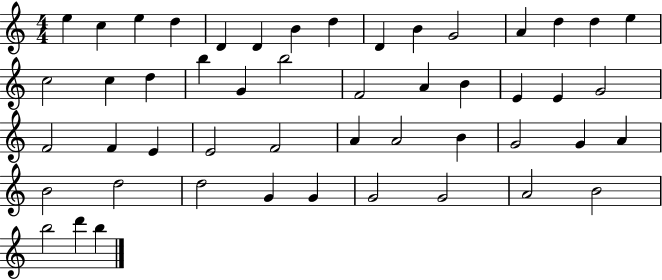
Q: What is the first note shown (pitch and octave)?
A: E5